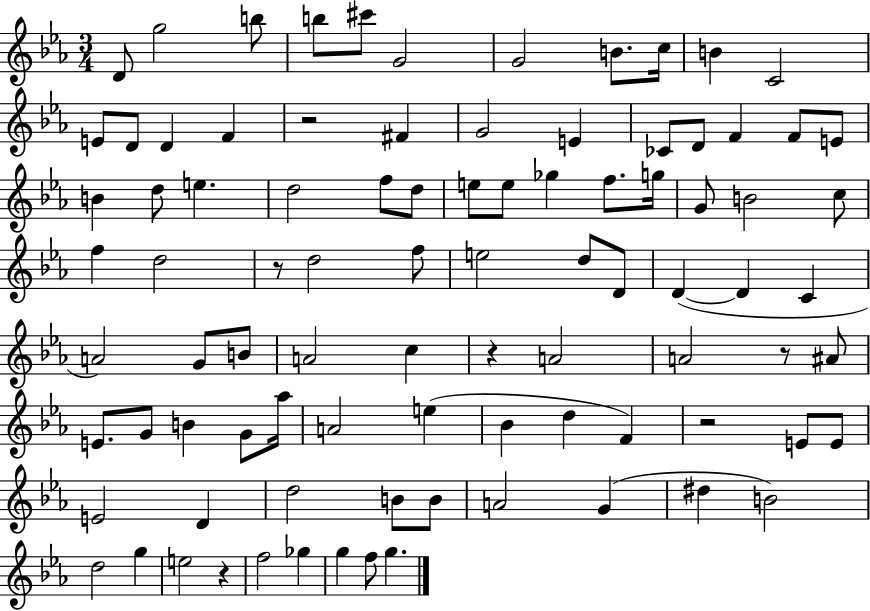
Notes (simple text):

D4/e G5/h B5/e B5/e C#6/e G4/h G4/h B4/e. C5/s B4/q C4/h E4/e D4/e D4/q F4/q R/h F#4/q G4/h E4/q Cb4/e D4/e F4/q F4/e E4/e B4/q D5/e E5/q. D5/h F5/e D5/e E5/e E5/e Gb5/q F5/e. G5/s G4/e B4/h C5/e F5/q D5/h R/e D5/h F5/e E5/h D5/e D4/e D4/q D4/q C4/q A4/h G4/e B4/e A4/h C5/q R/q A4/h A4/h R/e A#4/e E4/e. G4/e B4/q G4/e Ab5/s A4/h E5/q Bb4/q D5/q F4/q R/h E4/e E4/e E4/h D4/q D5/h B4/e B4/e A4/h G4/q D#5/q B4/h D5/h G5/q E5/h R/q F5/h Gb5/q G5/q F5/e G5/q.